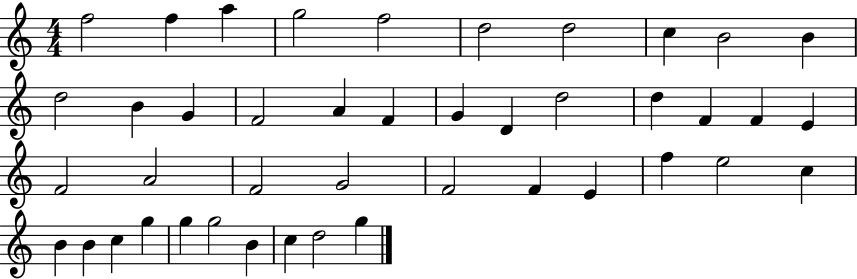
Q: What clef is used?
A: treble